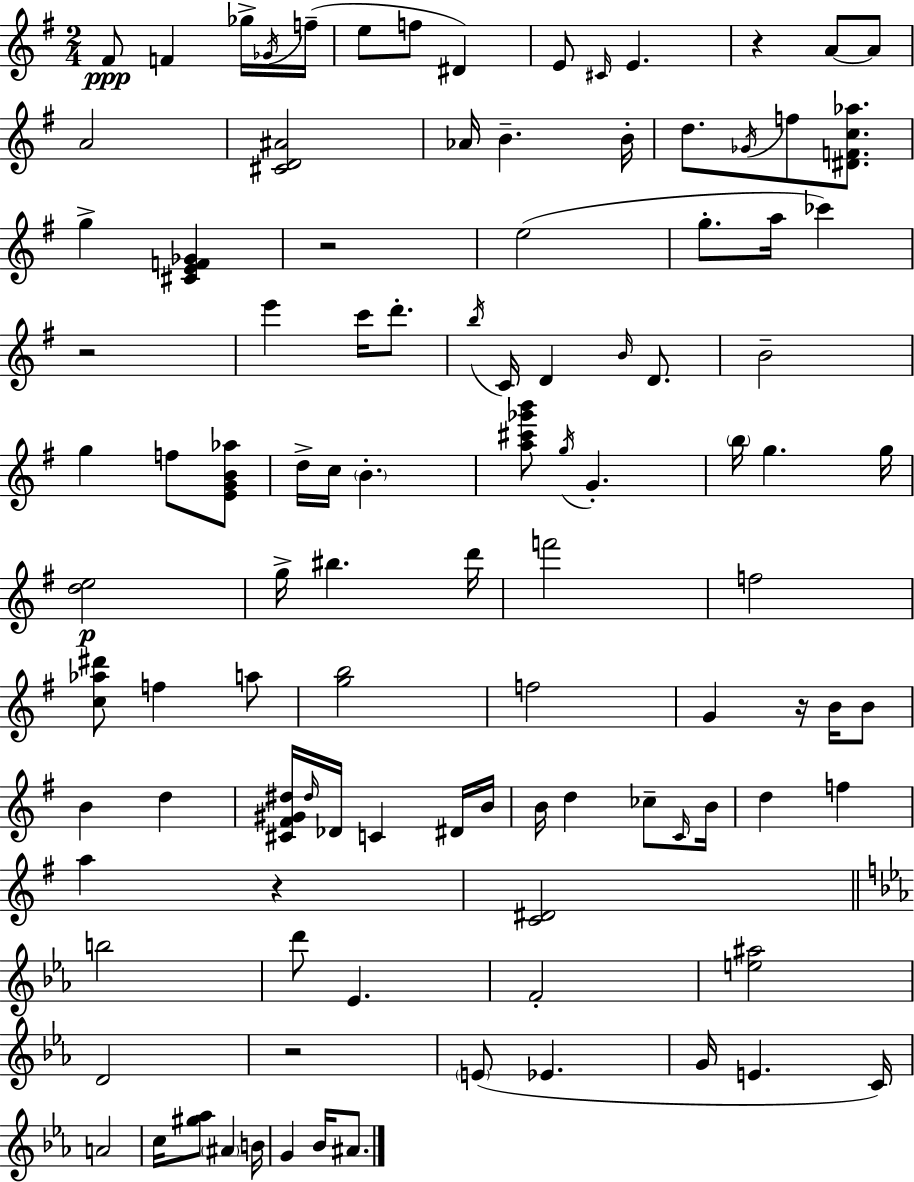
F#4/e F4/q Gb5/s {Gb4/s} F5/s E5/e F5/e D#4/q E4/e {C#4/s} E4/q. R/q A4/e A4/e A4/h [C#4,D4,A#4]/h Ab4/s B4/q. B4/s D5/e. {Gb4/s} F5/e [D#4,F4,C5,Ab5]/e. G5/q [C#4,E4,F4,Gb4]/q R/h E5/h G5/e. A5/s Cb6/q R/h E6/q C6/s D6/e. {B5/s} C4/s D4/q {B4/s} D4/e. B4/h G5/q F5/e [E4,G4,B4,Ab5]/e D5/s C5/s B4/q. [A5,C#6,Gb6,B6]/e {G5/s} G4/q. B5/s G5/q. G5/s [D5,E5]/h G5/s B#5/q. D6/s F6/h F5/h [C5,Ab5,D#6]/e F5/q A5/e [G5,B5]/h F5/h G4/q R/s B4/s B4/e B4/q D5/q [C#4,F#4,G#4,D#5]/s {D#5/s} Db4/s C4/q D#4/s B4/s B4/s D5/q Cb5/e {C4/s} B4/s D5/q F5/q A5/q R/q [C4,D#4]/h B5/h D6/e Eb4/q. F4/h [E5,A#5]/h D4/h R/h E4/e Eb4/q. G4/s E4/q. C4/s A4/h C5/s [G#5,Ab5]/e A#4/q B4/s G4/q Bb4/s A#4/e.